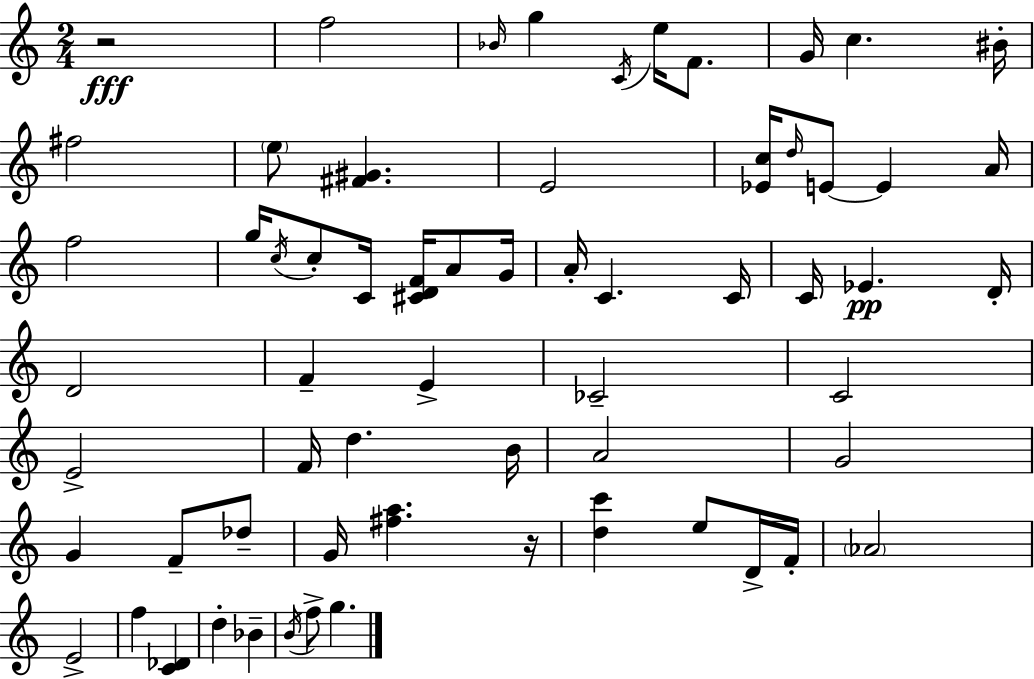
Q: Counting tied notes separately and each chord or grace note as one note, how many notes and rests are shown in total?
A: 63